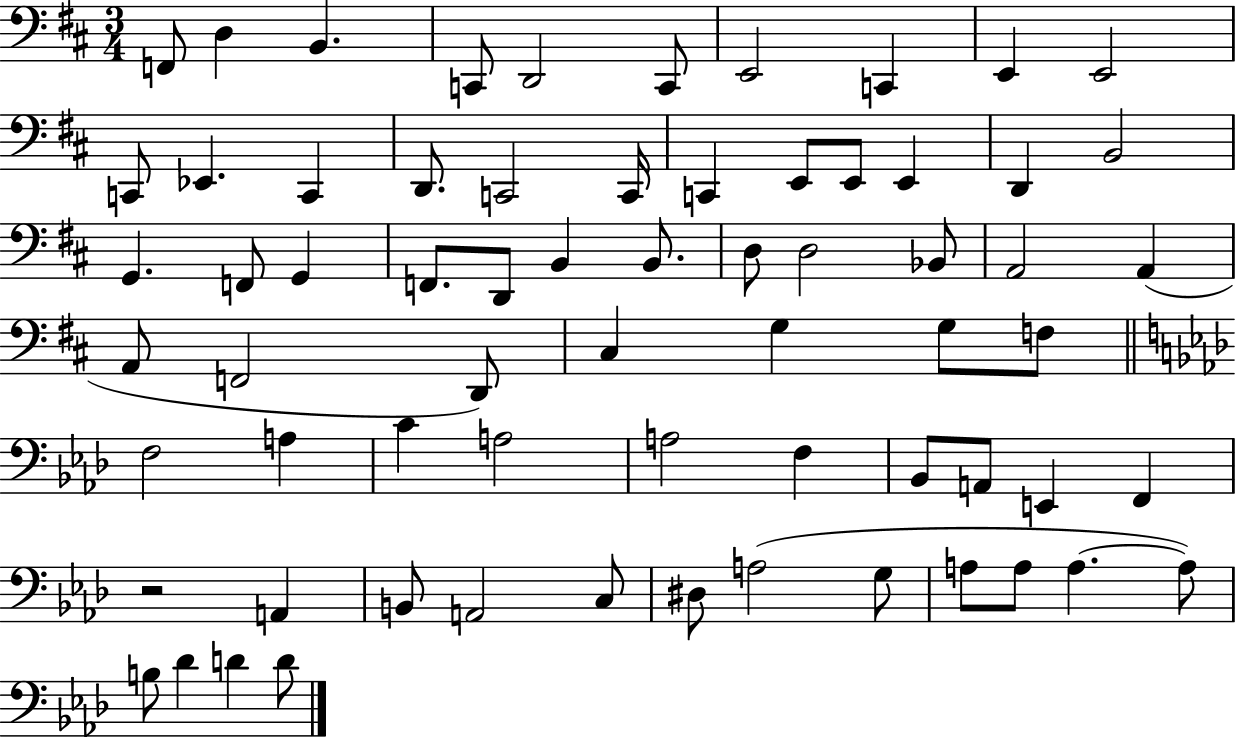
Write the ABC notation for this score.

X:1
T:
M:3/4
L:1/8
K:D clef=bass
=F,, D,2 B,,3 | =C,, D,,4 =C,, | E,,4 =C,,2 | E,,2 E,,4 |
=C,, _E,,3 =C,,2 | D,,3/2 =C,,4 =C,,/2 | =C,,2 E,, E,, E,,2 | D,,2 B,,4 |
G,,3 =F,, G,,2 | =F,,3/2 D,, B,,2 B,,3/2 | D, D,4 _B,, | A,,4 (A,,2 |
A,, =F,,4 D,,) | C,2 G,2 G, =F, ||
K:Ab clef=bass
F,4 =A,2 | C2 =A,4 | =A,4 F,2 | B,, =A,, =E,,2 F,,2 |
z4 =A,,2 | =B,, =A,,4 C, | ^D, (=A,4 G, | =A, =A, =A,3- =A,) |
=B, D2 =D2 =D |]